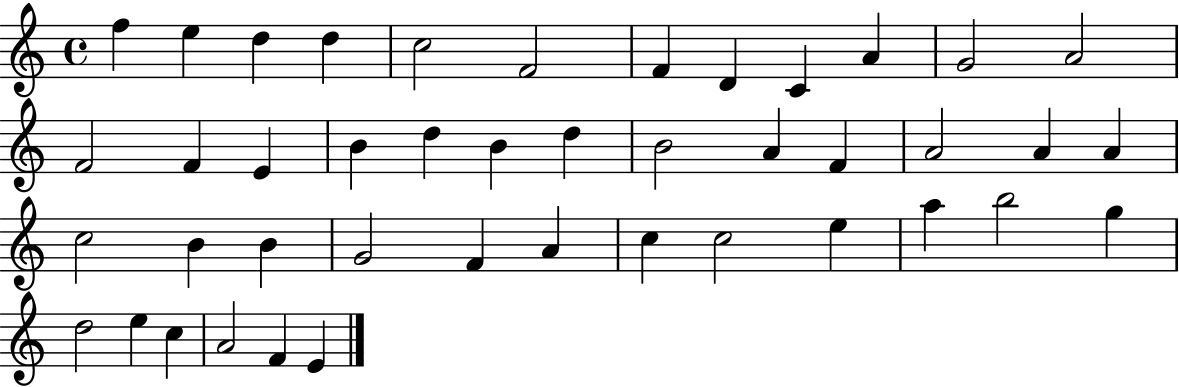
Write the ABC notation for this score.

X:1
T:
M:C
L:1/8
K:C
f2 e2 d2 d2 | c4 F4 | F2 D2 C2 A2 | G4 A4 |
F4 F2 E2 | B2 d2 B2 d2 | B4 A2 F2 | A4 A2 A2 |
c4 B2 B2 | G4 F2 A2 | c2 c4 e2 | a2 b4 g2 |
d4 e2 c2 | A4 F2 E2 |]